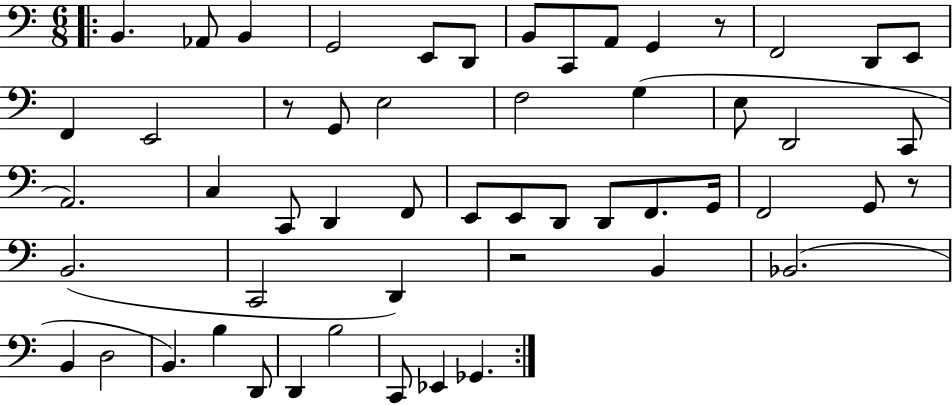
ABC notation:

X:1
T:
M:6/8
L:1/8
K:C clef=bass
|: B,,3 _A,, B,,2 | G,,4 E,, D,, | B,, C,, A,, G,,2 z | F,,4 D,, E,, |
F,,2 E,,4 | z G,, E,4 | F,4 (G,2 | E, D,,4 C,, |
A,,6) | C,2 C,, D,,2 F,, | E,, E,, D,, D,, F,,3/2 G,,/2 | F,,4 G,, z |
(B,,6 | C,,4 D,,2) | z4 B,,2 | (_B,,6 |
B,,2 D,4 | B,,3) B,2 D,, | D,,2 B,4 | C,, _E,,2 _G,,3 :|